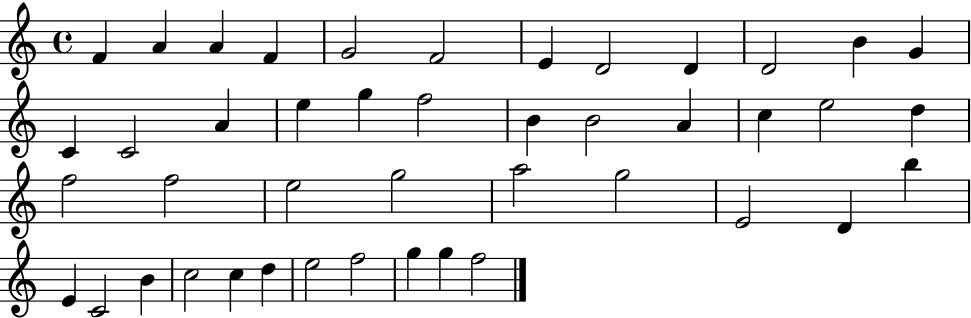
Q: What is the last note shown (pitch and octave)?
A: F5